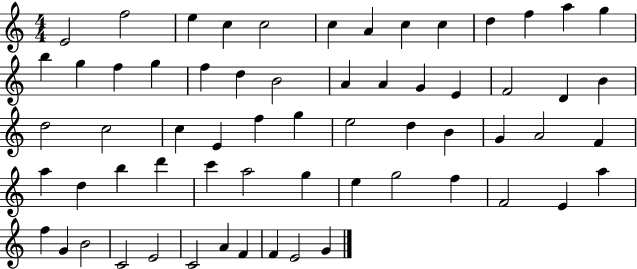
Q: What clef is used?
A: treble